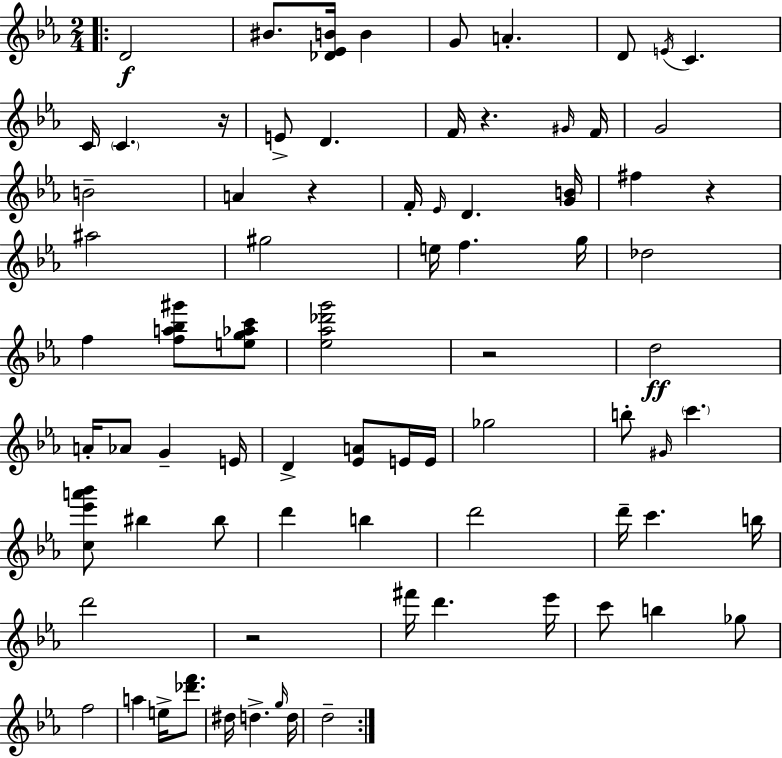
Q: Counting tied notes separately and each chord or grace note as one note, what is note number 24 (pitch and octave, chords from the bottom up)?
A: F#5